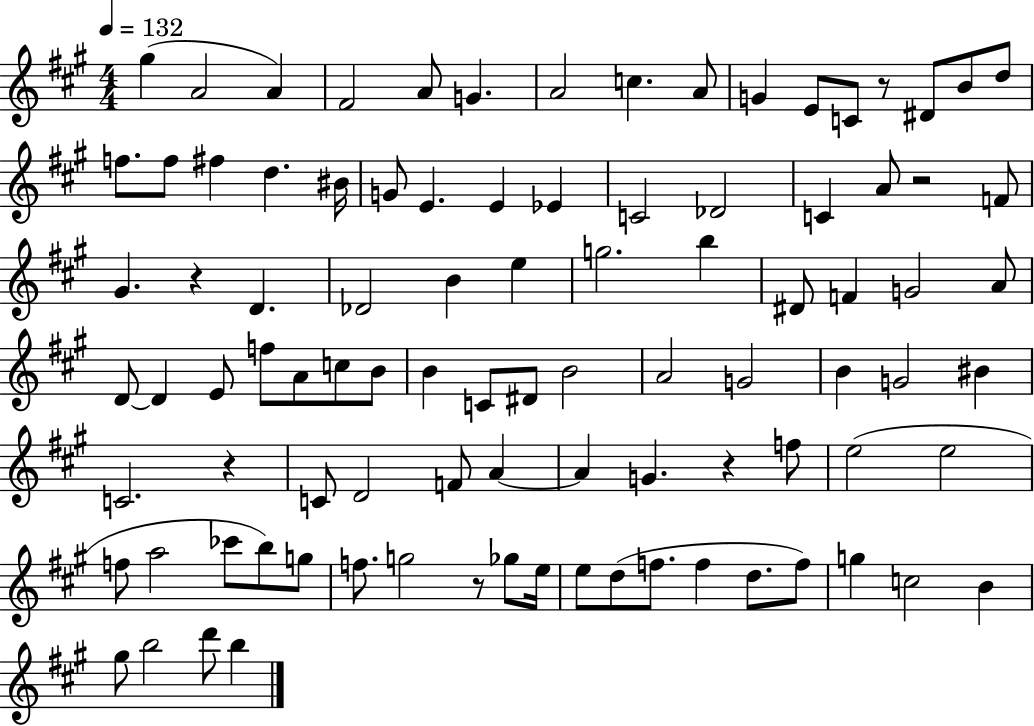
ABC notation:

X:1
T:
M:4/4
L:1/8
Q:1/4=132
K:A
(g2 A4 A2) | F4 A =G3 | A4 =c3 A | =G2 E =C z ^D B =d |
=f3/2 =f ^f2 d3 ^B/2 | =G E3 E2 _E2 | =C4 _D4 | =C2 A z4 =F |
G3 z2 D3 | _D4 B2 e2 | =g6 b2 | ^D =F2 =G4 A |
D- D2 E =f A =c B | B2 =C ^D B4 | A4 =G4 | B2 =G4 ^B2 |
=C6 z2 | =C D4 =F A2- | A2 =G3 z2 =f | (e4 e4 |
=f a4 _c' b) =g | =f3/2 =g4 z _g e/2 | e (d =f3/2 =f2 d3/2 =f) | =g2 =c4 B2 |
g b4 d' b2 |]